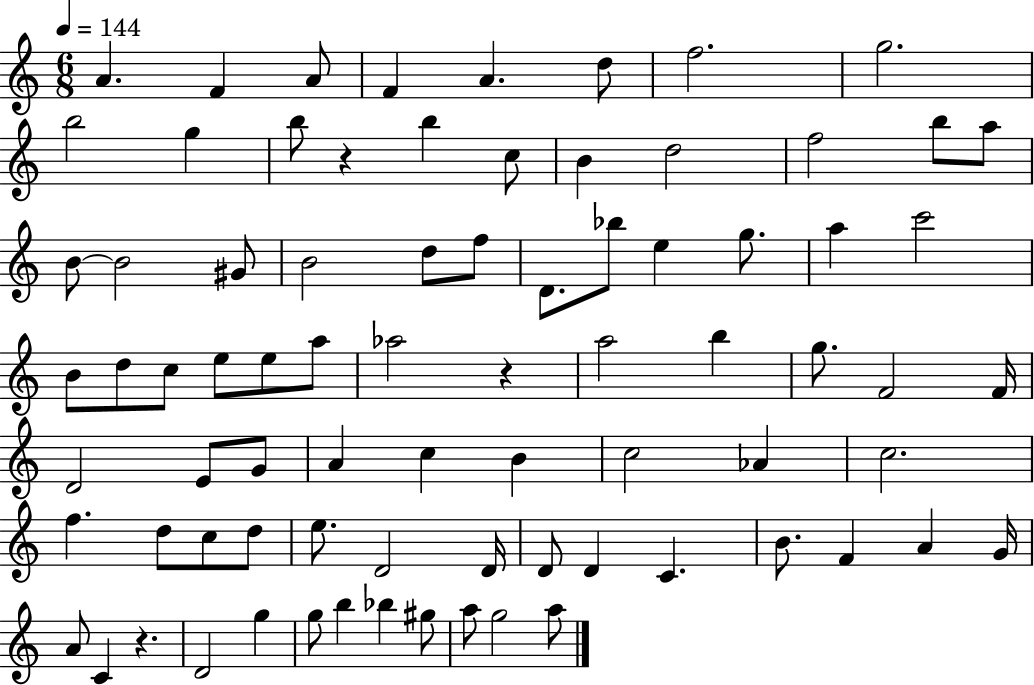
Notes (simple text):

A4/q. F4/q A4/e F4/q A4/q. D5/e F5/h. G5/h. B5/h G5/q B5/e R/q B5/q C5/e B4/q D5/h F5/h B5/e A5/e B4/e B4/h G#4/e B4/h D5/e F5/e D4/e. Bb5/e E5/q G5/e. A5/q C6/h B4/e D5/e C5/e E5/e E5/e A5/e Ab5/h R/q A5/h B5/q G5/e. F4/h F4/s D4/h E4/e G4/e A4/q C5/q B4/q C5/h Ab4/q C5/h. F5/q. D5/e C5/e D5/e E5/e. D4/h D4/s D4/e D4/q C4/q. B4/e. F4/q A4/q G4/s A4/e C4/q R/q. D4/h G5/q G5/e B5/q Bb5/q G#5/e A5/e G5/h A5/e